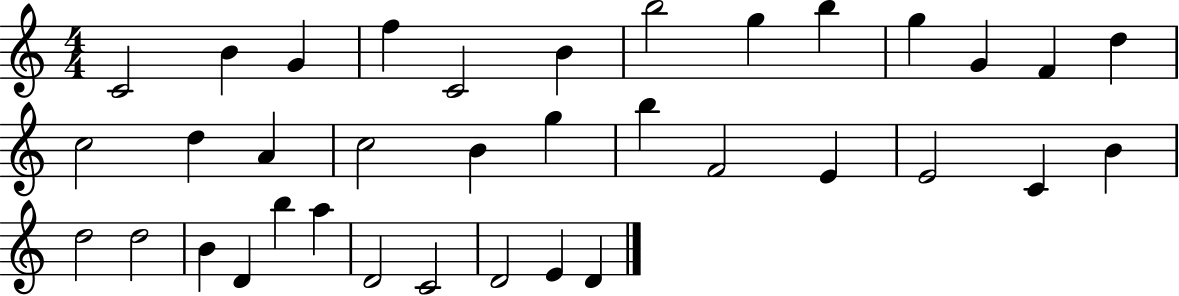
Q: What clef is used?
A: treble